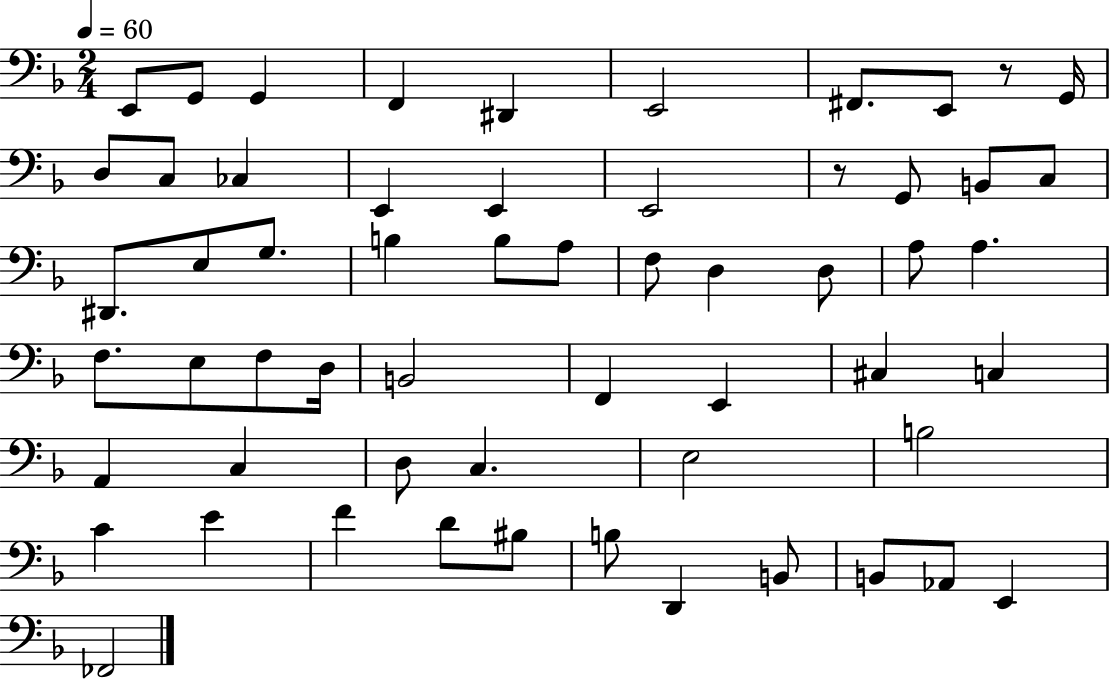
E2/e G2/e G2/q F2/q D#2/q E2/h F#2/e. E2/e R/e G2/s D3/e C3/e Cb3/q E2/q E2/q E2/h R/e G2/e B2/e C3/e D#2/e. E3/e G3/e. B3/q B3/e A3/e F3/e D3/q D3/e A3/e A3/q. F3/e. E3/e F3/e D3/s B2/h F2/q E2/q C#3/q C3/q A2/q C3/q D3/e C3/q. E3/h B3/h C4/q E4/q F4/q D4/e B#3/e B3/e D2/q B2/e B2/e Ab2/e E2/q Fb2/h